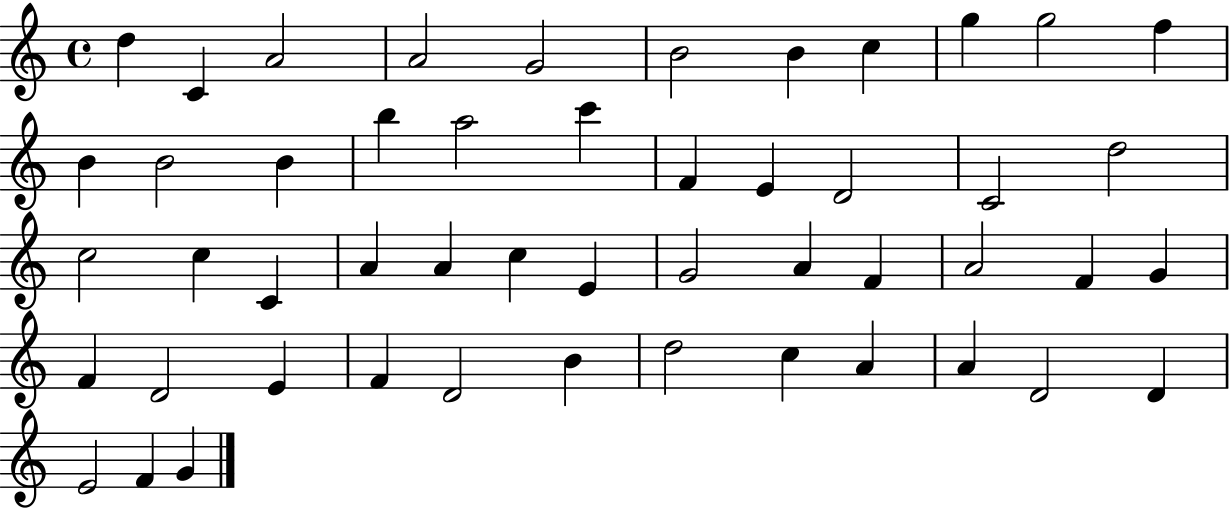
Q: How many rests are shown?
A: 0